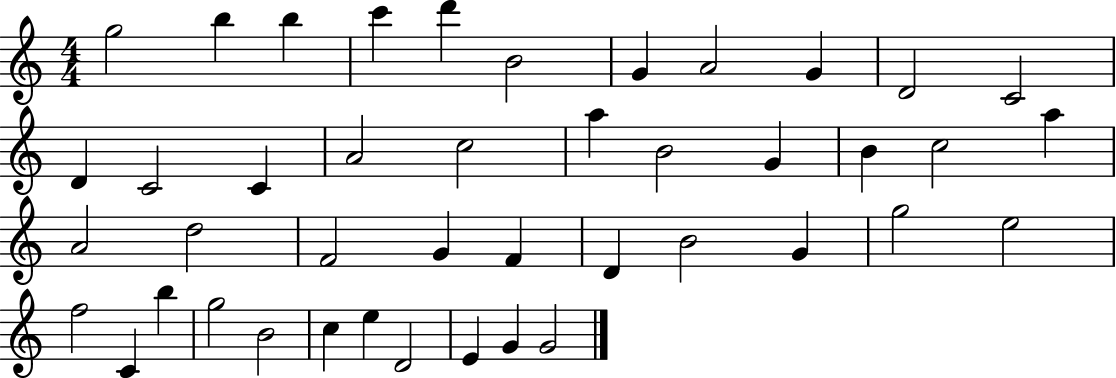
X:1
T:
M:4/4
L:1/8
K:C
g4 b2 b2 | c'2 d'2 B4 | G2 A4 G2 | D4 C4 |
D2 C4 C2 | A4 c4 | a2 B4 G2 | B2 c4 a2 |
A4 d4 | F4 G2 F2 | D2 B4 G2 | g4 e4 |
f4 C2 b2 | g4 B4 | c2 e2 D4 | E2 G2 G4 |]